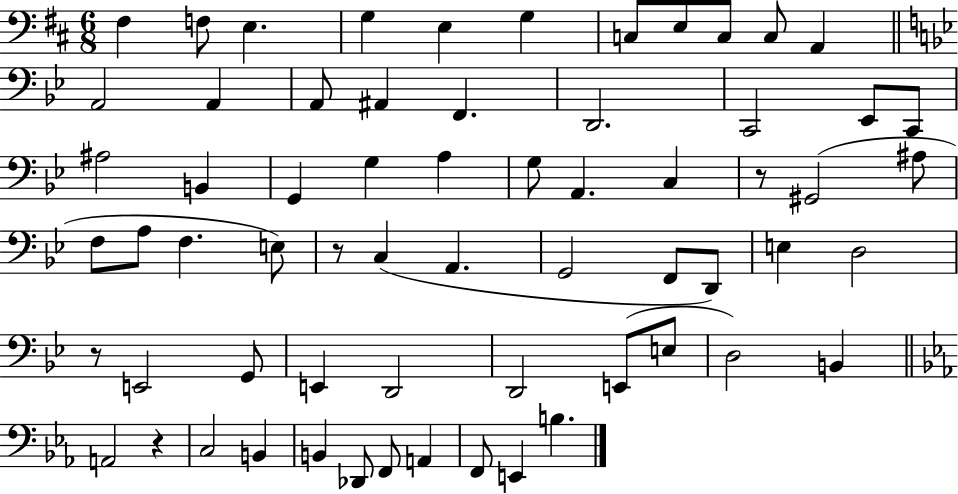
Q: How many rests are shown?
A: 4